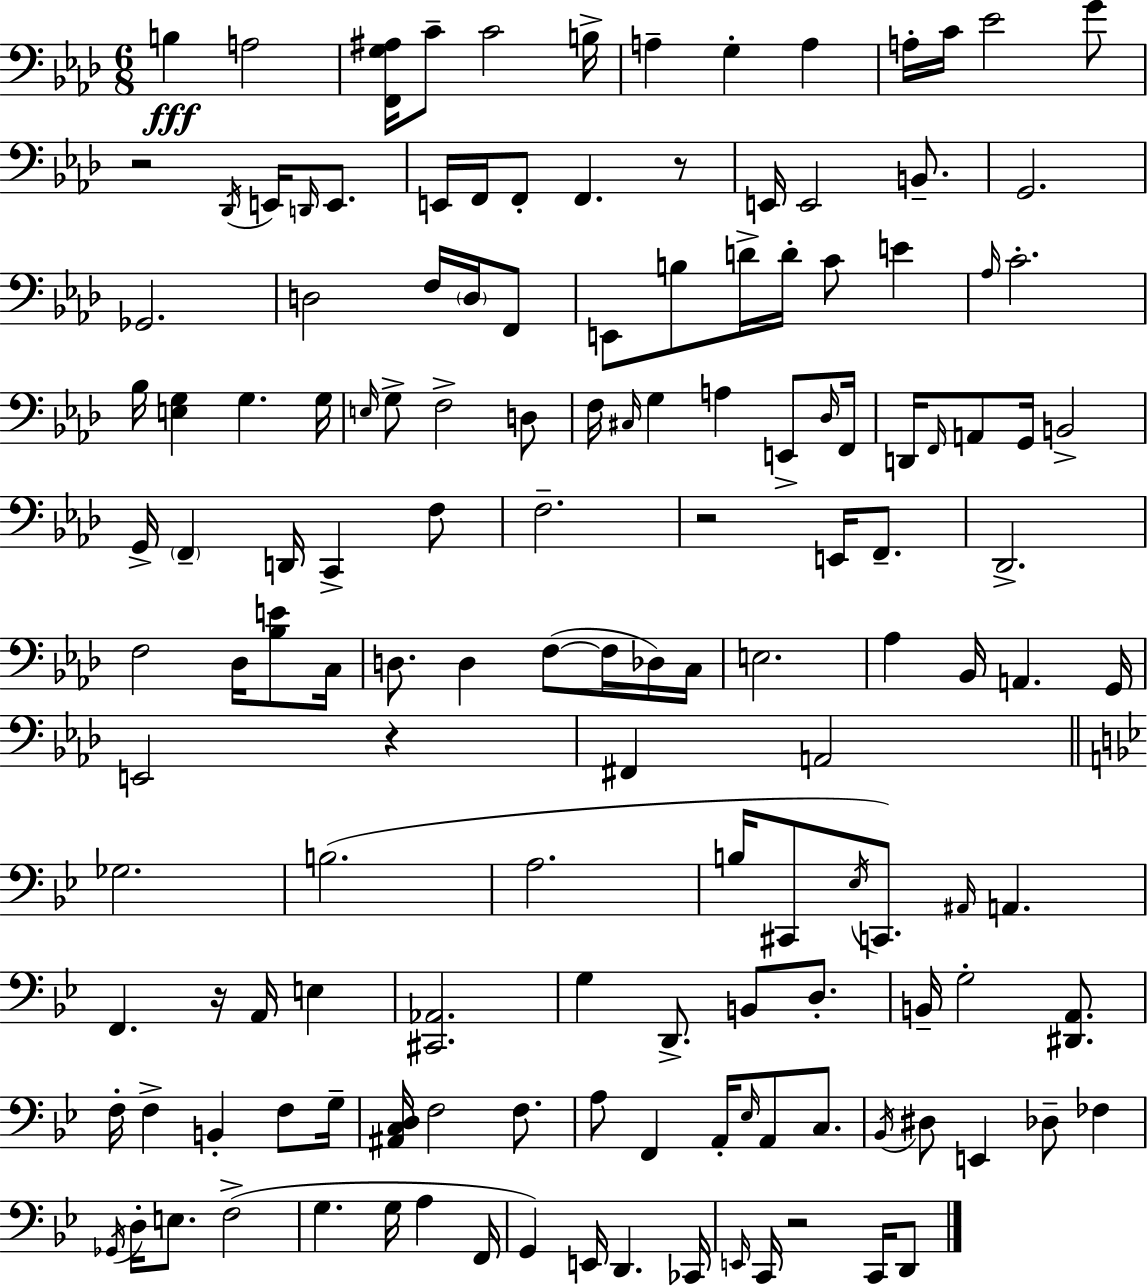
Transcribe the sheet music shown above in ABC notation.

X:1
T:
M:6/8
L:1/8
K:Ab clef=bass
!fff!=B,2 =A,4 | [F,,G,^A,]/2 !tenuto!C C4 !accent!=B,/2 | !tenuto!=A,2 .G,2 =A,2 | .=A,/2 C/2 E4 G |
z4 {/D,,/2} =E,,/2 {=D,,/2} =E,,3/2 | =E,,/2 F,,/2 .F,, F,,3 z | =E,,/2 =E,,4 !tenuto!=B,,3/2 | G,,6 |
_G,,6 | =D,4 F,/2 =D,/2 F,, | =E,, =B, !accent!=D/2 .=D/2 C =E2 | {A,/2} .C6 |
B,/2 [=E,G,]2 G,3 G,/2 | {=E,/2} !accent!G, !accent!F,4 =D, | F,/2 {^C,/2} G,2 =A,2 !accent!=E,, {D,/2} F,,/2 | =D,,/2 {F,,/2} =A,, G,,/2 !accent!=B,,4 |
!accent!G,,/2 !tenuto!F,,2 =D,,/2 !accent!C,,2 F, | !tenuto!F,6 | z4 =E,,/2 !tenuto!F,,3/2 | !accent!D,,6 |
F,4 D,/2 [B,=E] C,/2 | =D,3/2 =D,2 (F,- F,/2 _D,/2) C,/2 | =E,6 | A,2 B,,/2 =A,,3 G,,/2 |
=E,,4 z2 | ^F,,2 =A,,4 ||
K:Bb clef=bass
_G,6 | (=B,6 | A,6 | =B,/2 ^C,, {/E,/2} =C,,3/2) {^A,,/2} =A,,3 |
F,,3 z/2 A,,/2 =E,2 | [^C,,_A,,]6 | G,2 !accent!D,,3/2 =B,, .D,3/2 | !tenuto!=B,,/2 .G,4 [^D,,A,,]3/2 |
.F,/2 !accent!F,2 .=B,,2 F, !tenuto!G,/2 | [^A,,C,D,]/2 F,4 F,3/2 | A, F,,2 .A,,/2 {E,/2} A,, C,3/2 | {/B,,/2} ^D, =E,,2 !tenuto!_D, _F,2 |
{/_G,,/2} .D,/2 =E,3/2 (!accent!F,4 | G,3 G,/2 A,2 F,,/2 | G,,2) =E,,/2 D,,3 _C,,/2 | {=E,,/2} C,,/2 z4 C,,/2 D,, |]